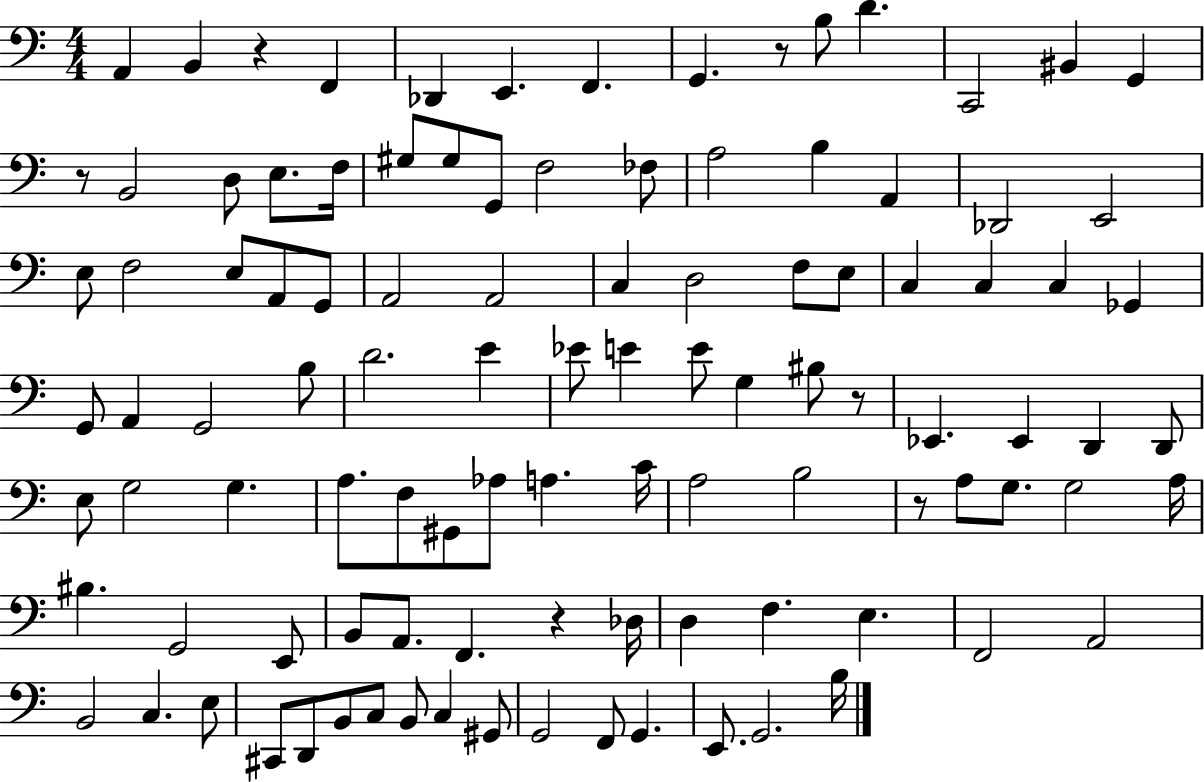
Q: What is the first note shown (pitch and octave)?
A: A2